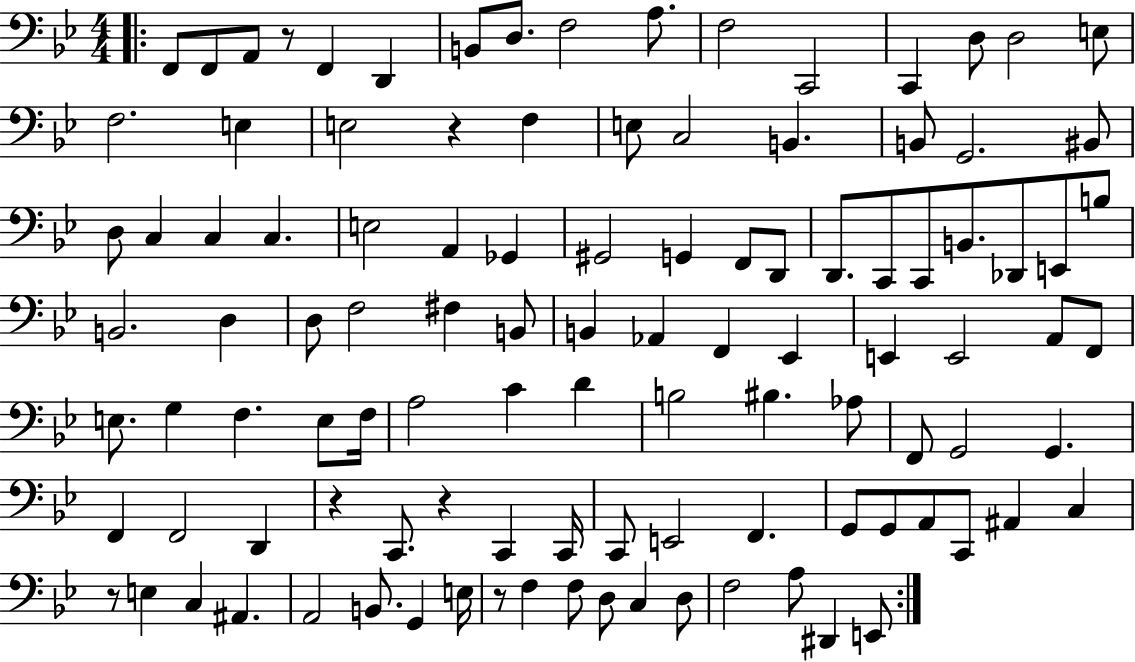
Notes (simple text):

F2/e F2/e A2/e R/e F2/q D2/q B2/e D3/e. F3/h A3/e. F3/h C2/h C2/q D3/e D3/h E3/e F3/h. E3/q E3/h R/q F3/q E3/e C3/h B2/q. B2/e G2/h. B#2/e D3/e C3/q C3/q C3/q. E3/h A2/q Gb2/q G#2/h G2/q F2/e D2/e D2/e. C2/e C2/e B2/e. Db2/e E2/e B3/e B2/h. D3/q D3/e F3/h F#3/q B2/e B2/q Ab2/q F2/q Eb2/q E2/q E2/h A2/e F2/e E3/e. G3/q F3/q. E3/e F3/s A3/h C4/q D4/q B3/h B#3/q. Ab3/e F2/e G2/h G2/q. F2/q F2/h D2/q R/q C2/e. R/q C2/q C2/s C2/e E2/h F2/q. G2/e G2/e A2/e C2/e A#2/q C3/q R/e E3/q C3/q A#2/q. A2/h B2/e. G2/q E3/s R/e F3/q F3/e D3/e C3/q D3/e F3/h A3/e D#2/q E2/e